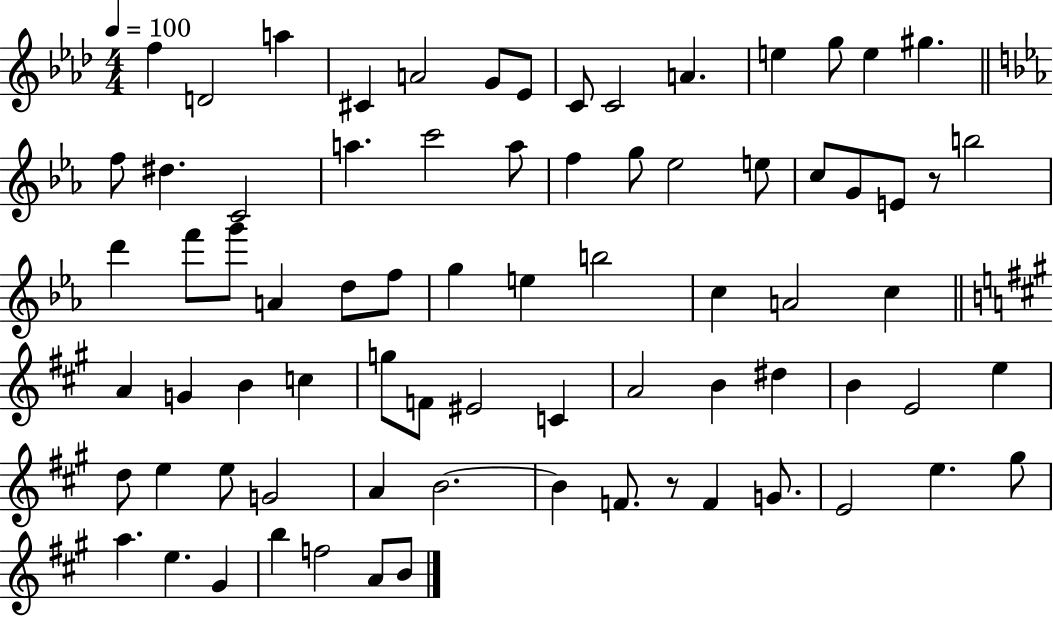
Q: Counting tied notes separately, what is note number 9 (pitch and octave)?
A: C4